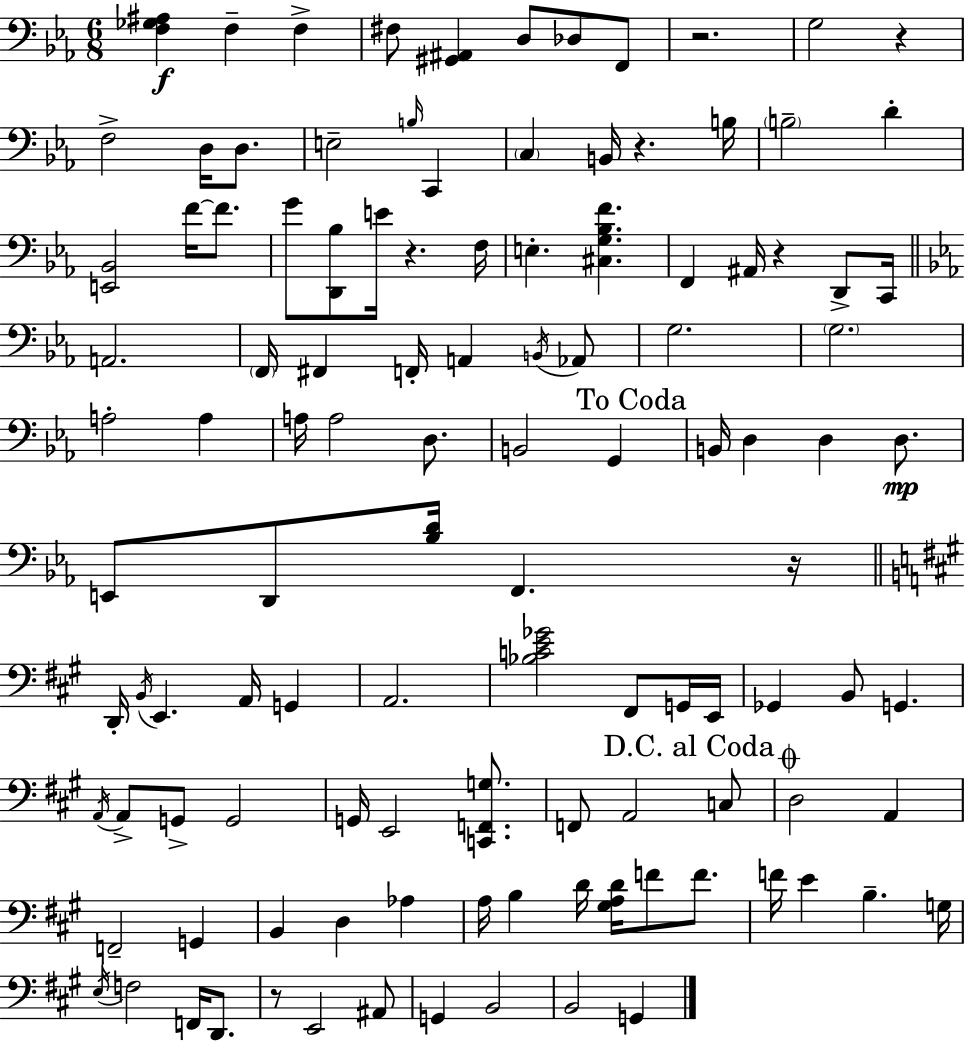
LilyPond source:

{
  \clef bass
  \numericTimeSignature
  \time 6/8
  \key ees \major
  <f ges ais>4\f f4-- f4-> | fis8 <gis, ais,>4 d8 des8 f,8 | r2. | g2 r4 | \break f2-> d16 d8. | e2-- \grace { b16 } c,4 | \parenthesize c4 b,16 r4. b16 | \parenthesize b2-- d'4-. | \break <e, bes,>2 f'16~ f'8. | g'8 <d, bes>8 e'16 r4. f16 | e4.-. <cis g bes f'>4. | f,4 ais,16 r4 d,8-> c,16 | \break \bar "||" \break \key ees \major a,2. | \parenthesize f,16 fis,4 f,16-. a,4 \acciaccatura { b,16 } aes,8 | g2. | \parenthesize g2. | \break a2-. a4 | a16 a2 d8. | b,2 g,4 | \once \override Score.RehearsalMark.break-visibility = #begin-of-line-invisible \once \override Score.RehearsalMark.self-alignment-X = #RIGHT \mark "To Coda" b,16 d4 d4 d8.\mp | \break e,8 d,8 <bes d'>16 f,4. r16 | \bar "||" \break \key a \major d,16-. \acciaccatura { b,16 } e,4. a,16 g,4 | a,2. | <bes c' e' ges'>2 fis,8 g,16 e,16 | ges,4 b,8 g,4. | \break \acciaccatura { a,16 } a,8-> g,8-> g,2 | g,16 e,2 <c, f, g>8. | f,8 a,2 c8 | \once \override Score.RehearsalMark.break-visibility = #begin-of-line-invisible \once \override Score.RehearsalMark.self-alignment-X = #RIGHT \mark "D.C. al Coda" <>^\markup { \musicglyph "scripts.coda" } d2 a,4 | \break f,2-- g,4 | b,4 d4 aes4 | a16 b4 d'16 <gis a d'>16 f'8 f'8. | f'16 e'4 b4.-- g16 | \break \acciaccatura { e16 } f2 f,16 d,8. | r8 e,2 ais,8 | g,4 b,2 | b,2 g,4 | \break \bar "|."
}